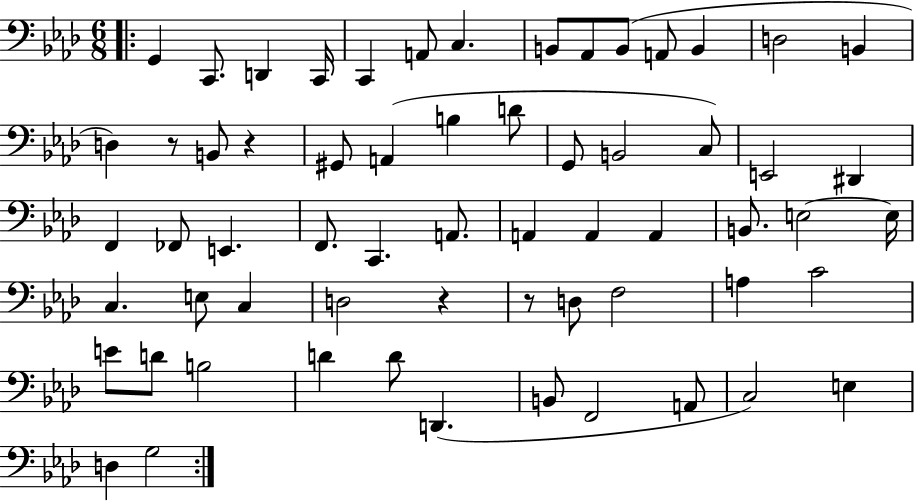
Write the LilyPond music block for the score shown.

{
  \clef bass
  \numericTimeSignature
  \time 6/8
  \key aes \major
  \repeat volta 2 { \bar ".|:" g,4 c,8. d,4 c,16 | c,4 a,8 c4. | b,8 aes,8 b,8( a,8 b,4 | d2 b,4 | \break d4) r8 b,8 r4 | gis,8 a,4( b4 d'8 | g,8 b,2 c8) | e,2 dis,4 | \break f,4 fes,8 e,4. | f,8. c,4. a,8. | a,4 a,4 a,4 | b,8. e2~ e16 | \break c4. e8 c4 | d2 r4 | r8 d8 f2 | a4 c'2 | \break e'8 d'8 b2 | d'4 d'8 d,4.( | b,8 f,2 a,8 | c2) e4 | \break d4 g2 | }
}